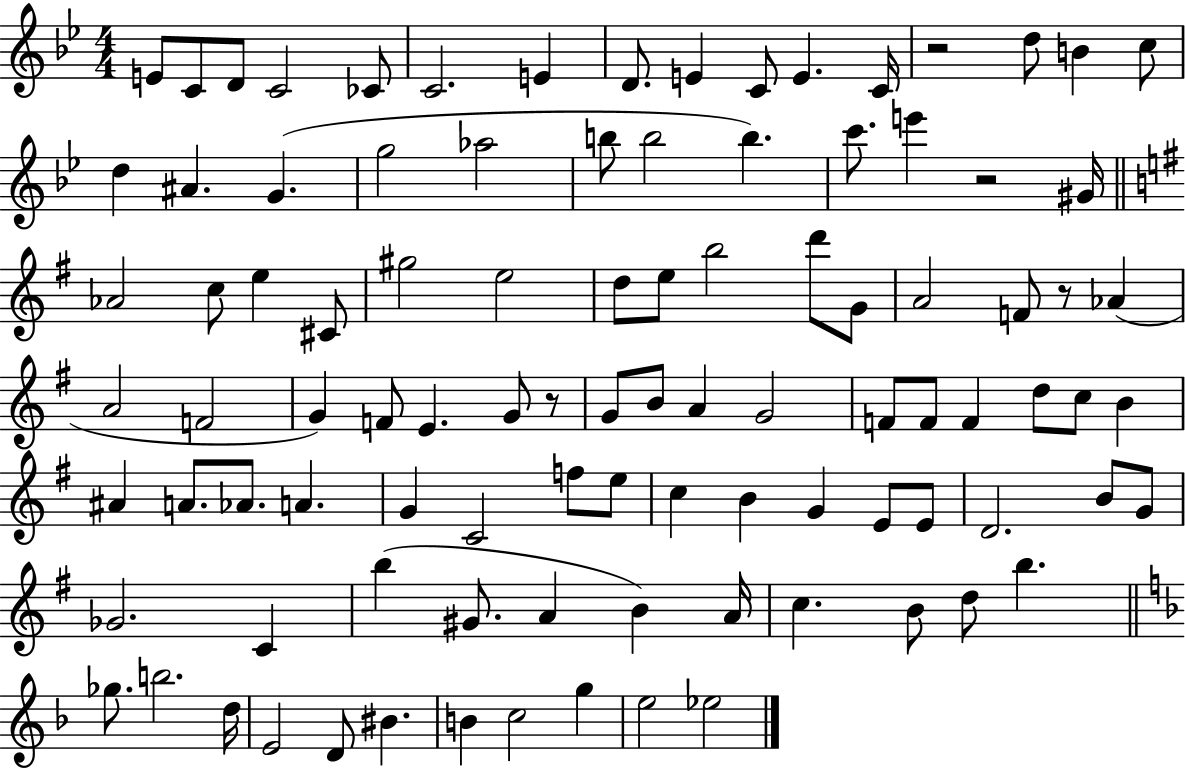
E4/e C4/e D4/e C4/h Cb4/e C4/h. E4/q D4/e. E4/q C4/e E4/q. C4/s R/h D5/e B4/q C5/e D5/q A#4/q. G4/q. G5/h Ab5/h B5/e B5/h B5/q. C6/e. E6/q R/h G#4/s Ab4/h C5/e E5/q C#4/e G#5/h E5/h D5/e E5/e B5/h D6/e G4/e A4/h F4/e R/e Ab4/q A4/h F4/h G4/q F4/e E4/q. G4/e R/e G4/e B4/e A4/q G4/h F4/e F4/e F4/q D5/e C5/e B4/q A#4/q A4/e. Ab4/e. A4/q. G4/q C4/h F5/e E5/e C5/q B4/q G4/q E4/e E4/e D4/h. B4/e G4/e Gb4/h. C4/q B5/q G#4/e. A4/q B4/q A4/s C5/q. B4/e D5/e B5/q. Gb5/e. B5/h. D5/s E4/h D4/e B#4/q. B4/q C5/h G5/q E5/h Eb5/h